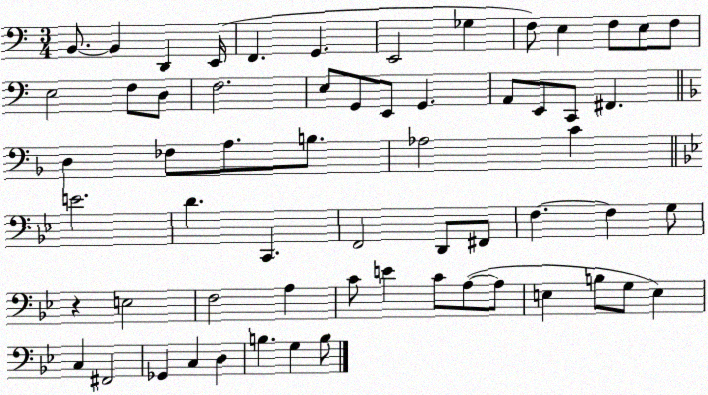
X:1
T:
M:3/4
L:1/8
K:C clef=bass
B,,3/2- B,,2 D,,2 (E,,/2 | F,,3 G,,3 | E,,4 _G,2 | F,) E,2 F, E, F, |
E,4 F, D, | F,6 | E, G,, E,, G,,3 | A,, E,, C,, ^F,,3 ||
K:Dm clef=bass
D,2 _F, A,3/2 =B,3/2 | _A,4 C2 ||
K:Gm clef=bass
=E6 | D3 C,,3 | F,,4 D,, ^F,, | F,3- F,2 G, |
z2 =E,4 | F,4 A,2 | C =E2 C (A,- A, | =E,2 =B, G, =E,2) |
C,2 ^F,,4 | _G,,2 C,2 D,2 | =B,3 G,2 =B, |]